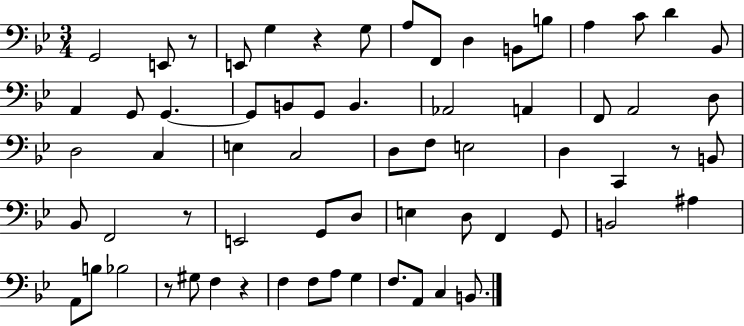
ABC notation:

X:1
T:
M:3/4
L:1/8
K:Bb clef=bass
G,,4 =E,, z | =E,, G,2 z2 G, | A, F,, D,2 =B,, =B, | A,2 C D2 B,, |
A,,2 G,, G,,3- | G,, =B,, G,, =B,,3 | _A,,4 =A,,2 | F,, A,,4 D, |
D,4 C,2 | =E,2 C,4 | D, F, =E,4 | D,2 C,,2 z =B,, |
B,, F,,4 z | =E,,4 G,, D, | =E,2 D, F,,2 G,, | =B,,4 ^A,2 |
A,, =B, _B,4 | z ^G, F,2 z2 | F,2 F, A, G,2 | F,3/2 A,, C,2 =B,,3/2 |]